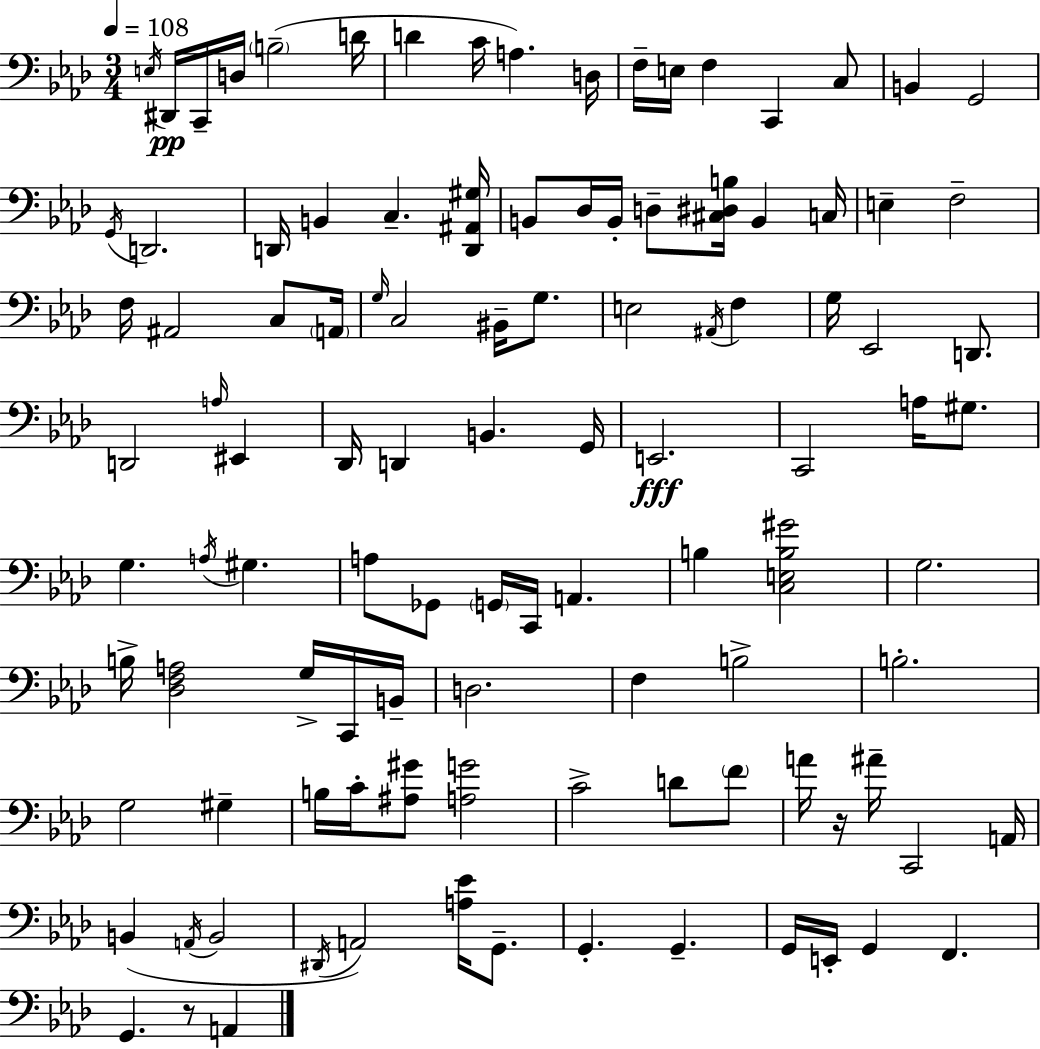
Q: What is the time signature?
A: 3/4